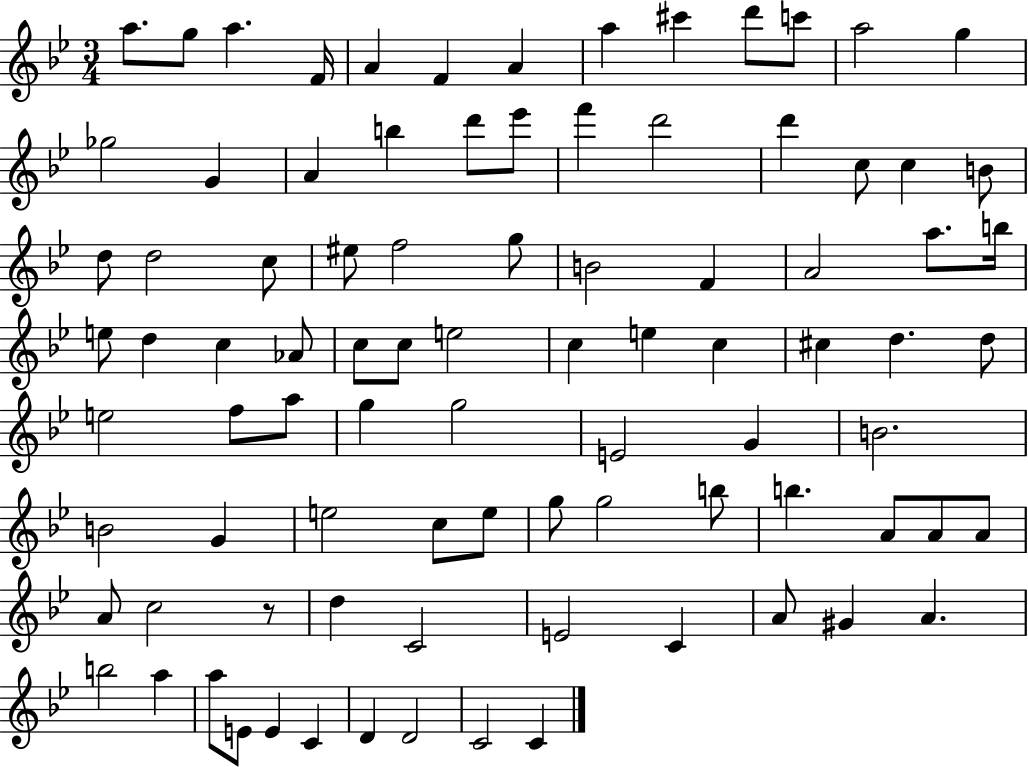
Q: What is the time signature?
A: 3/4